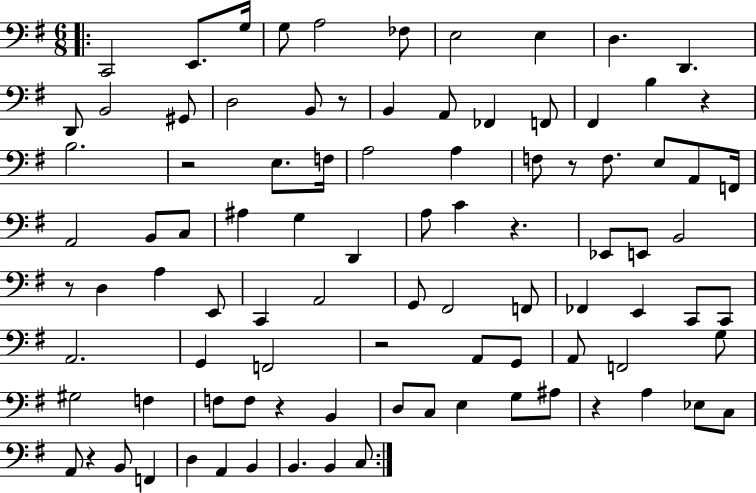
{
  \clef bass
  \numericTimeSignature
  \time 6/8
  \key g \major
  \repeat volta 2 { \bar ".|:" c,2 e,8. g16 | g8 a2 fes8 | e2 e4 | d4. d,4. | \break d,8 b,2 gis,8 | d2 b,8 r8 | b,4 a,8 fes,4 f,8 | fis,4 b4 r4 | \break b2. | r2 e8. f16 | a2 a4 | f8 r8 f8. e8 a,8 f,16 | \break a,2 b,8 c8 | ais4 g4 d,4 | a8 c'4 r4. | ees,8 e,8 b,2 | \break r8 d4 a4 e,8 | c,4 a,2 | g,8 fis,2 f,8 | fes,4 e,4 c,8 c,8 | \break a,2. | g,4 f,2 | r2 a,8 g,8 | a,8 f,2 g8 | \break gis2 f4 | f8 f8 r4 b,4 | d8 c8 e4 g8 ais8 | r4 a4 ees8 c8 | \break a,8 r4 b,8 f,4 | d4 a,4 b,4 | b,4. b,4 c8 | }
}